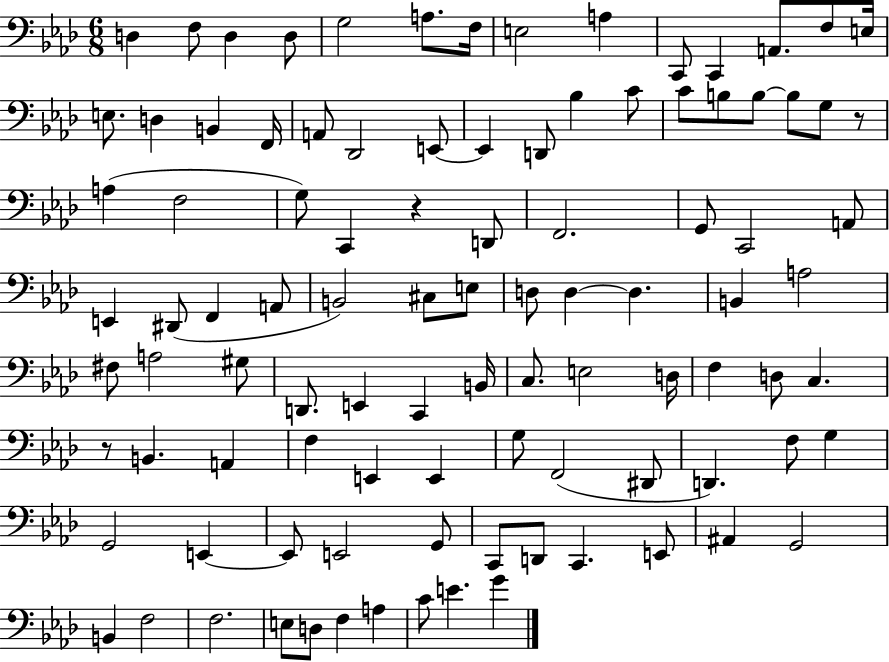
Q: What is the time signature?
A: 6/8